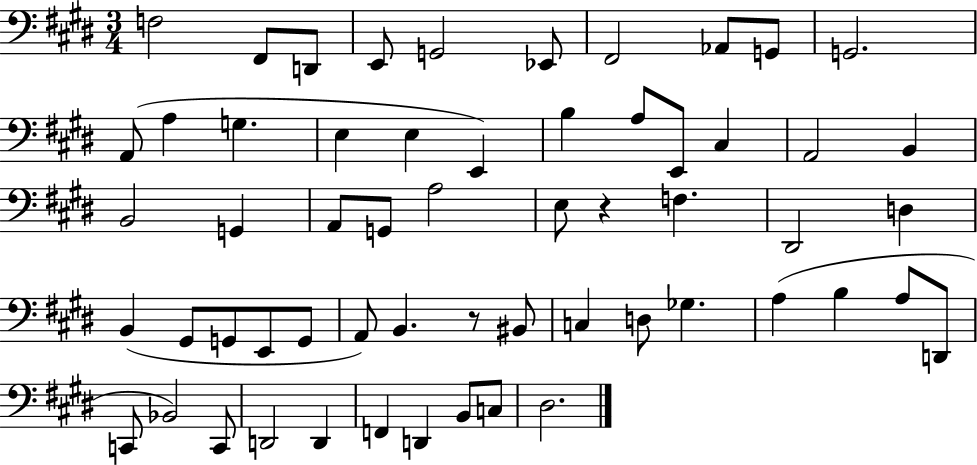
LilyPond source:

{
  \clef bass
  \numericTimeSignature
  \time 3/4
  \key e \major
  f2 fis,8 d,8 | e,8 g,2 ees,8 | fis,2 aes,8 g,8 | g,2. | \break a,8( a4 g4. | e4 e4 e,4) | b4 a8 e,8 cis4 | a,2 b,4 | \break b,2 g,4 | a,8 g,8 a2 | e8 r4 f4. | dis,2 d4 | \break b,4( gis,8 g,8 e,8 g,8 | a,8) b,4. r8 bis,8 | c4 d8 ges4. | a4( b4 a8 d,8 | \break c,8 bes,2) c,8 | d,2 d,4 | f,4 d,4 b,8 c8 | dis2. | \break \bar "|."
}